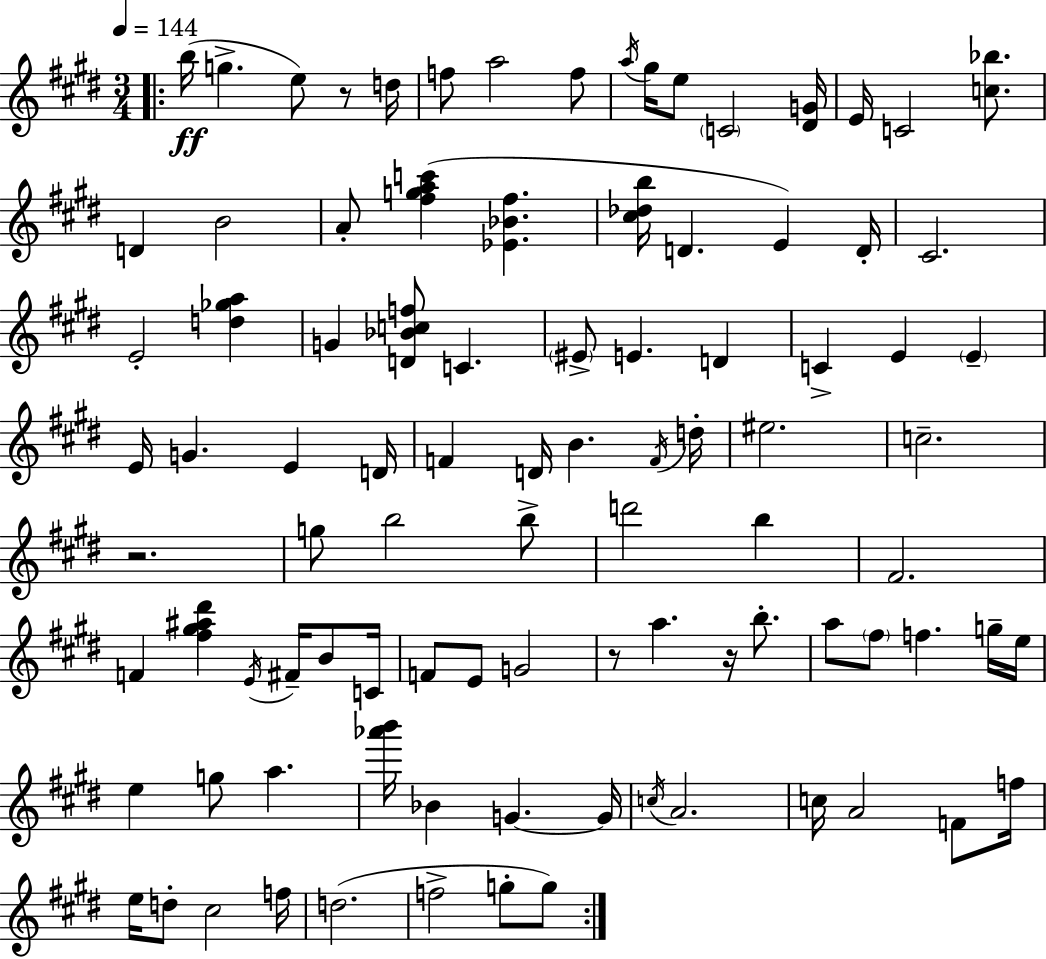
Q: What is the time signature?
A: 3/4